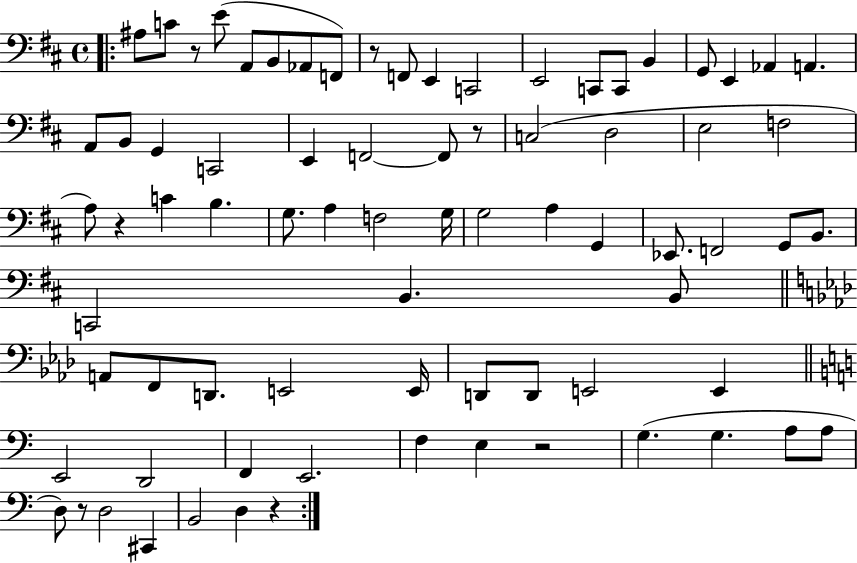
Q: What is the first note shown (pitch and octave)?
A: A#3